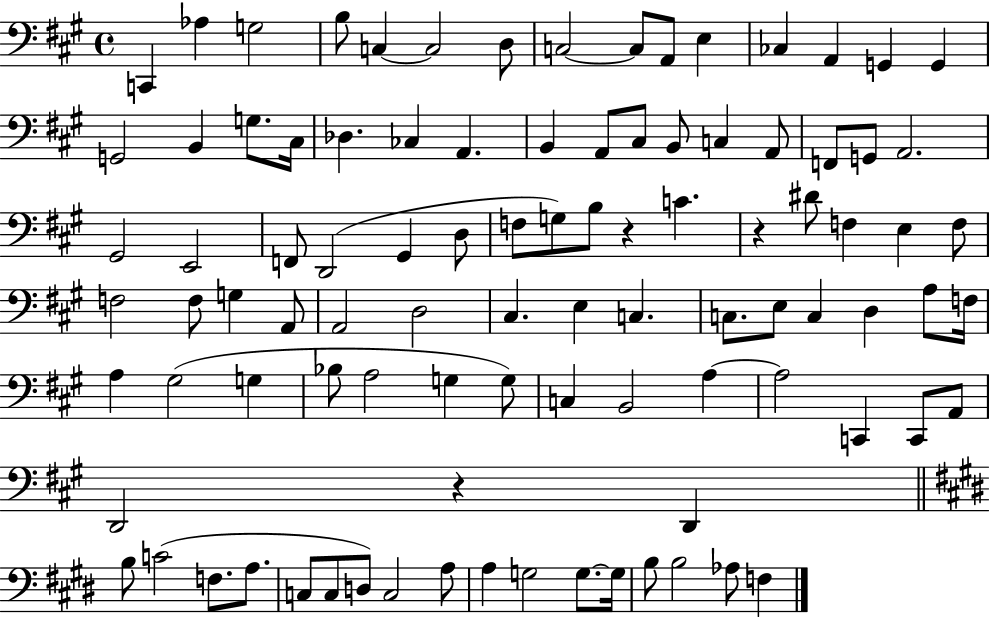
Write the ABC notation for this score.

X:1
T:
M:C
L:1/8
K:A clef=bass
=C,,2 _A,2 =G,4 | B, =C,2- =C,4 D, | =C,4- =C, A,, E,2 | _C,2 A,,2 =G,,2 =G,,2 |
=G,,4 B,,2 =G,3/2 C,/2 | _D,3 _C,2 A,,3 | B,,2 A,, C, B,, =C,2 A,, | =F,, =G,, A,,6 |
G,,4 E,,4 | =F,, (D,,4 G,,2 D, | =F, =G,) B, z2 =C3 | z2 ^D =F,2 E,2 =F, |
=F,4 =F, =G,2 A,, | A,,4 D,4 | C,3 E,2 =C,3 | =C,3/2 E, =C,2 D,2 A, =F,/2 |
A,2 (G,4 =G,2 | _B, A,4 =G,2 =G,) | =C,2 B,,4 A,2- | A,4 =C,,2 =C,, A,, |
D,,4 z2 D,,2 ||
K:E clef=bass
B, (=C4 =F,3/2 A,3/2 | =C, =C, =D,) =C,4 A, | A,2 =G,4 =G,3/2- =G,/2 | B, B,4 _A, =F,2 |]